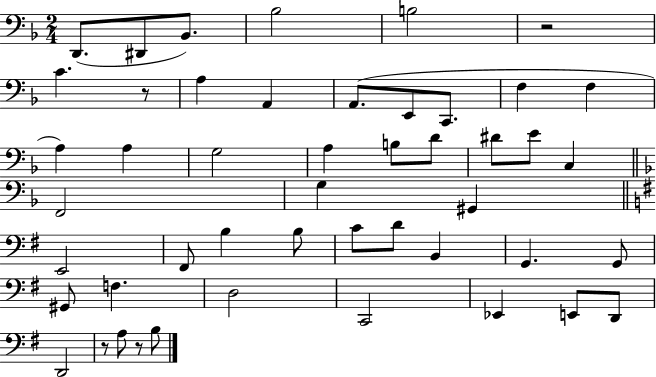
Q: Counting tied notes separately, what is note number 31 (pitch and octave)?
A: D4